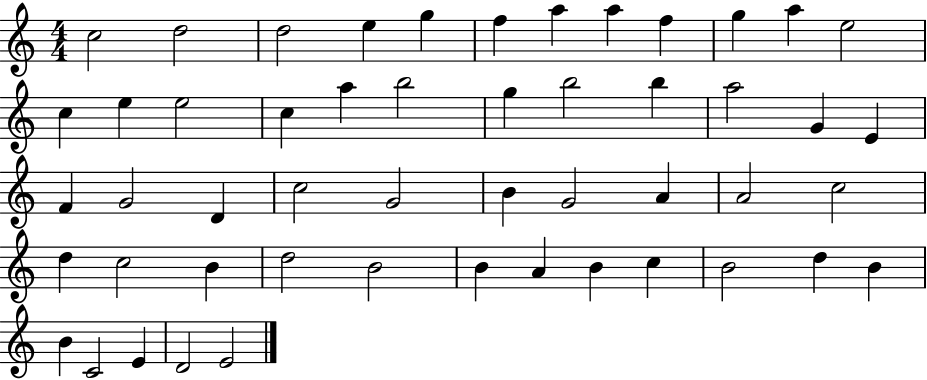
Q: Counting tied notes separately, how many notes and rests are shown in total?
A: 51